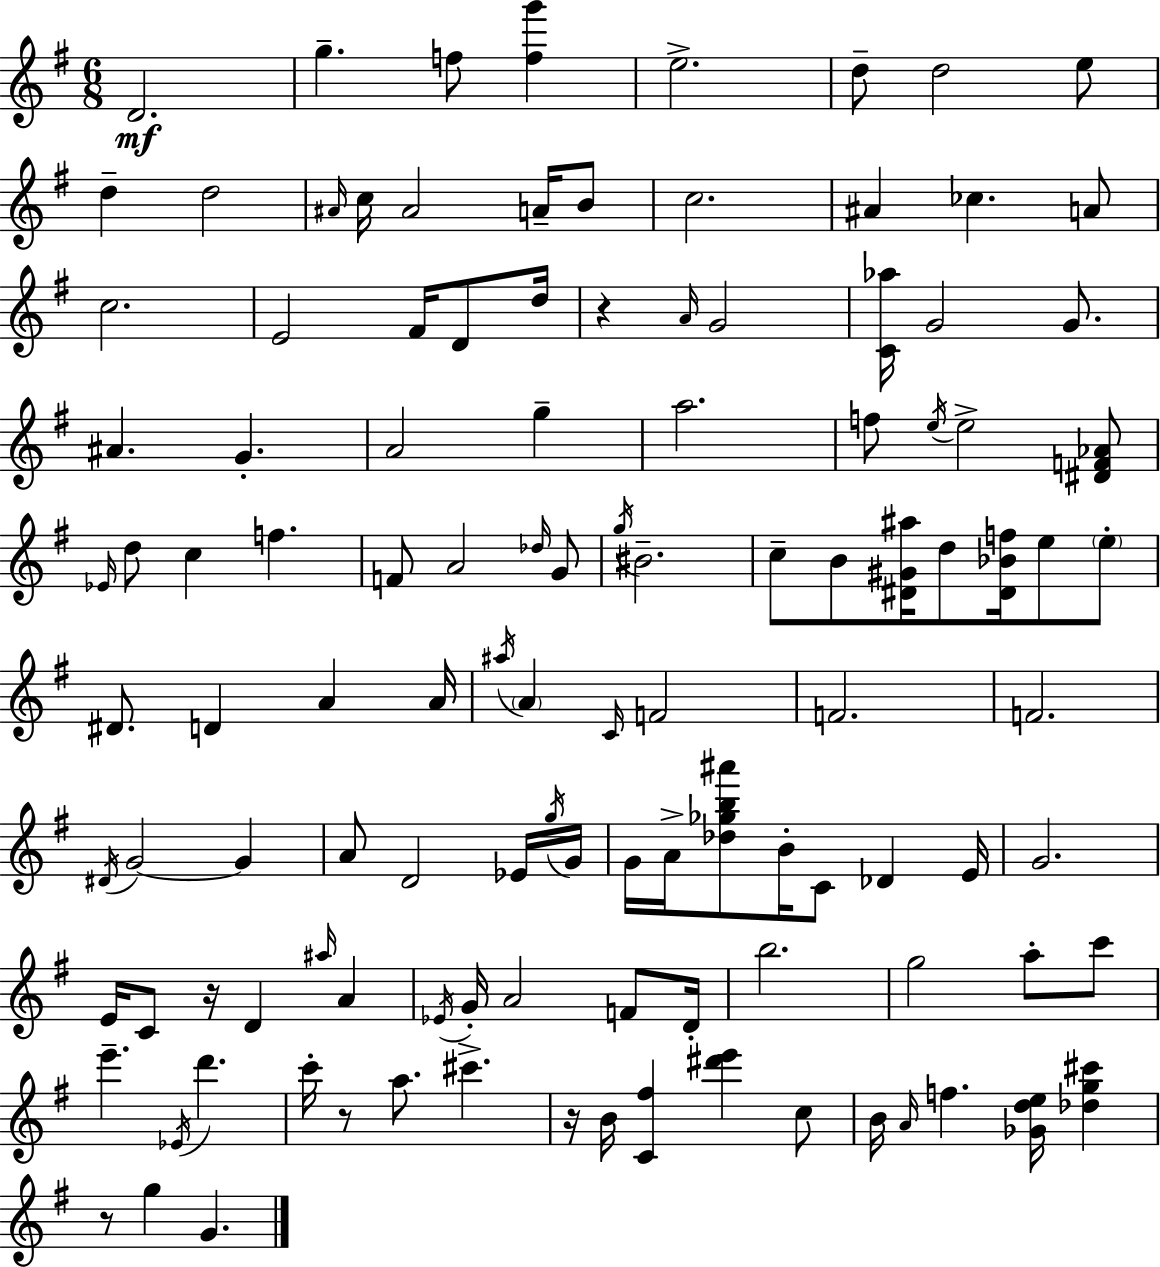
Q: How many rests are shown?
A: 5